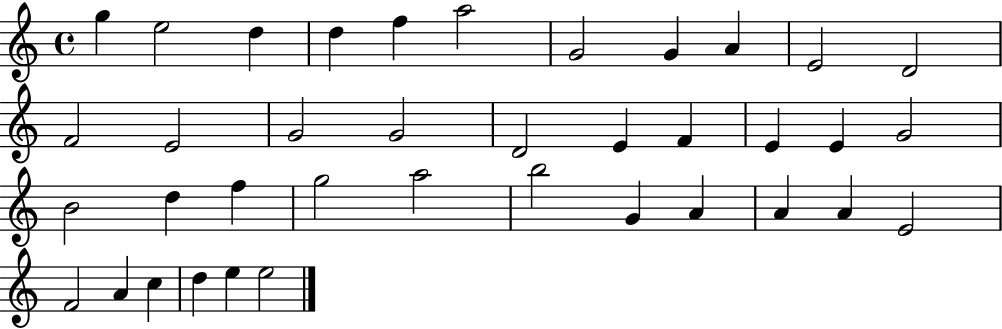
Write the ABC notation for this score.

X:1
T:
M:C
L:1/8
K:C
g2 e4 d2 | d2 f2 a4 | G4 G2 A2 | E4 D4 |
F4 E4 | G4 G4 | D4 E2 F2 | E2 E2 G4 |
B4 d2 f2 | g4 a4 | b4 G2 A2 | A2 A2 E4 |
F4 A2 c2 | d2 e2 e4 |]